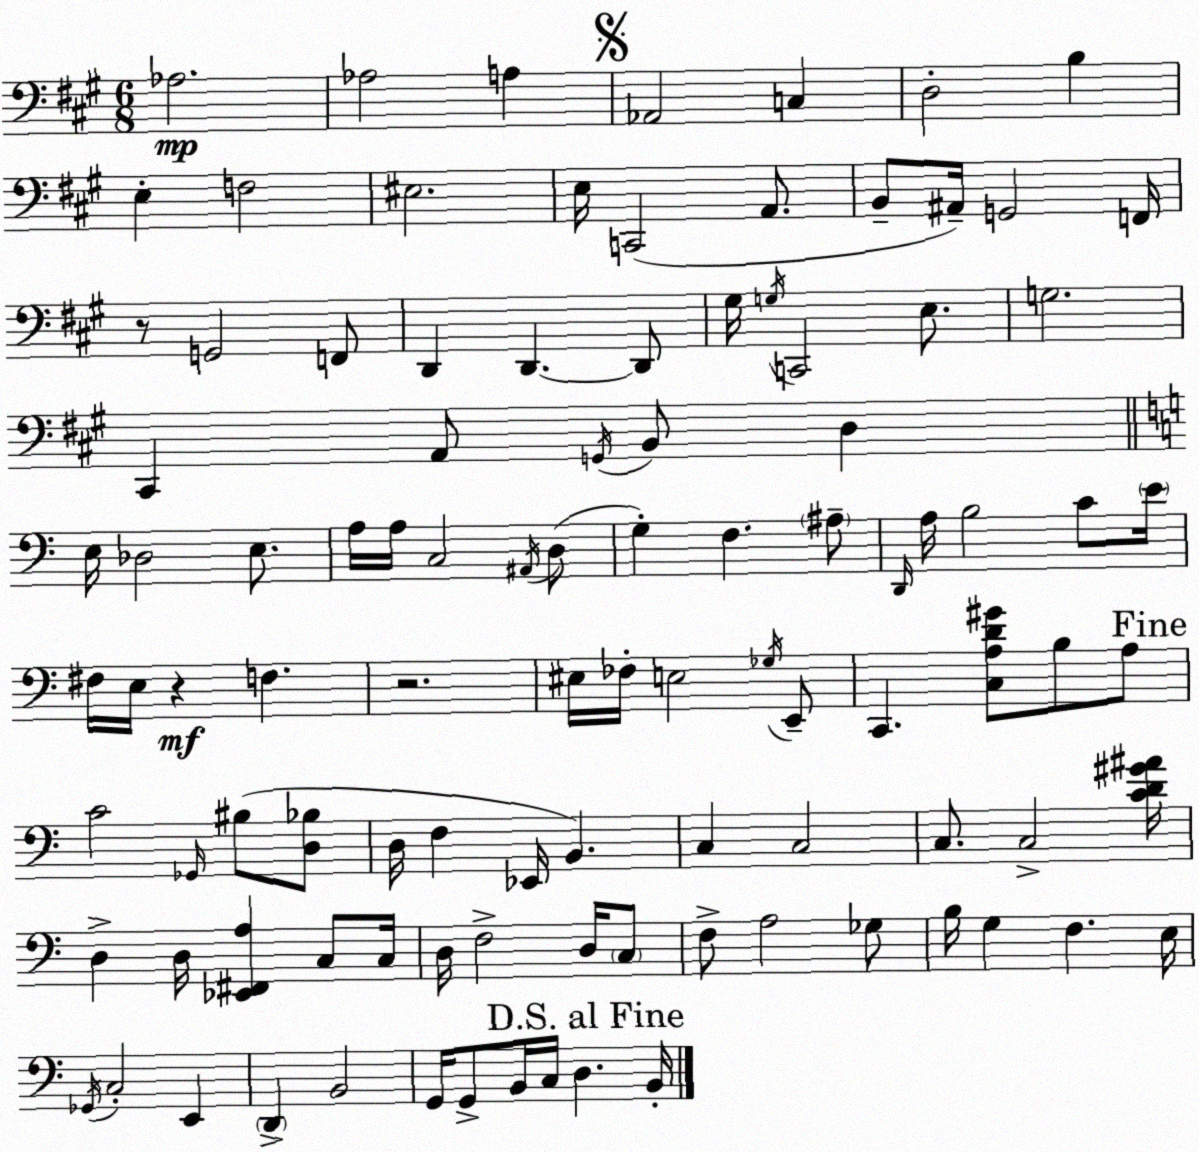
X:1
T:
M:6/8
L:1/8
K:A clef=bass
!mp!_A,6 | _A,4 =A,2 !segno!| _A,,4 =C,2 | .D,4 B,2 |
.E,2 =F,4 | ^E,6 | E,/2 (=C,,4 A,,3/2 | !tenuto!B,, !tenuto!^A,,/2) =G,,4 =F,,/2 |
z =G,,4 =F,, | D,,2 D,,3- D,, | G,/2 {/=G,/2} =C,,4 E,3/2 | =G,6 |
C,,2 A,, {/=G,,/2} B,, D,2 ||
K:Am clef=bass
E,/2 _D,4 E,3/2 | A,/2 A,/2 C,4 {/^A,,/2} (D, | .G,2) F,3 !tenuto!^A, | {D,,/2} A,/2 B,4 C E/2 |
^F,/2 E,/2 !mf!z2 =F,3 | z6 | ^E,/2 ._F,/2 =E,4 {/_G,/2} !tenuto!=E,, | C,,3 [C,A,D^G] B, A, "^Fine"|
C4 {_G,,/2} (^B, [D,_B,] | D,/2 F,2 _E,,/2 B,,3) | C,2 C,4 | C,3/2 !accent!C,4 [CD^G^A]/2 |
!accent!D,2 D,/2 [_E,,^F,,A,]2 C, C,/2 | D,/2 !accent!F,4 D,/2 C, | !accent!F, A,4 _G, | B,/2 G,2 F,3 E,/2 |
{/_G,,/2} .C,4 E,,2 | !accent!D,,2 B,,4 | G,,/2 !accent!G,, B,,/2 C,/2 D,3 .B,,/2 "^D.S. al Fine"|]